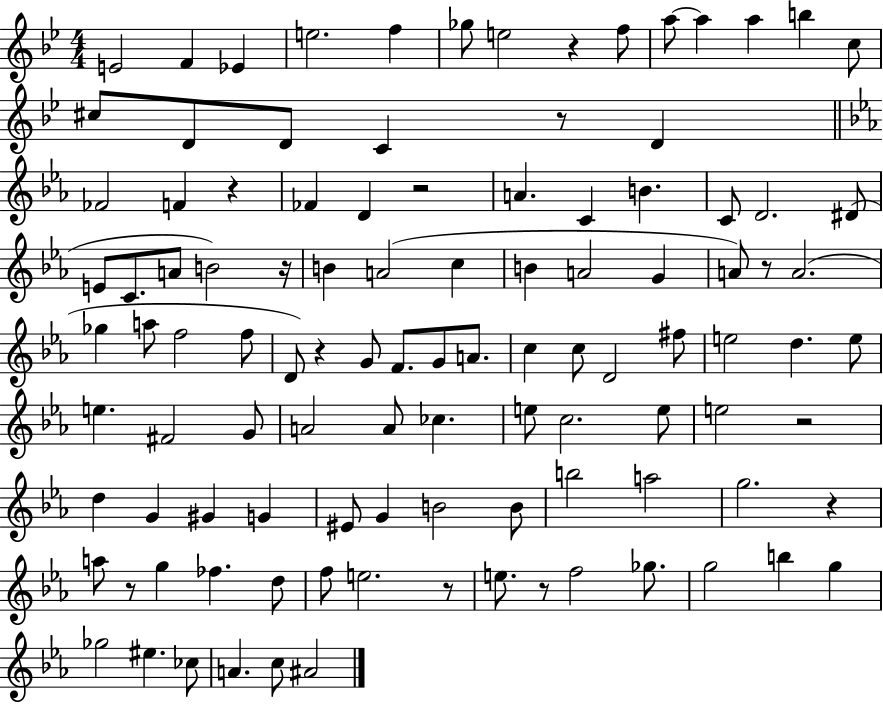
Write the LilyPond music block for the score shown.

{
  \clef treble
  \numericTimeSignature
  \time 4/4
  \key bes \major
  e'2 f'4 ees'4 | e''2. f''4 | ges''8 e''2 r4 f''8 | a''8~ a''4 a''4 b''4 c''8 | \break cis''8 d'8 d'8 c'4 r8 d'4 | \bar "||" \break \key ees \major fes'2 f'4 r4 | fes'4 d'4 r2 | a'4. c'4 b'4. | c'8 d'2. dis'8( | \break e'8 c'8. a'8 b'2) r16 | b'4 a'2( c''4 | b'4 a'2 g'4 | a'8) r8 a'2.( | \break ges''4 a''8 f''2 f''8 | d'8) r4 g'8 f'8. g'8 a'8. | c''4 c''8 d'2 fis''8 | e''2 d''4. e''8 | \break e''4. fis'2 g'8 | a'2 a'8 ces''4. | e''8 c''2. e''8 | e''2 r2 | \break d''4 g'4 gis'4 g'4 | eis'8 g'4 b'2 b'8 | b''2 a''2 | g''2. r4 | \break a''8 r8 g''4 fes''4. d''8 | f''8 e''2. r8 | e''8. r8 f''2 ges''8. | g''2 b''4 g''4 | \break ges''2 eis''4. ces''8 | a'4. c''8 ais'2 | \bar "|."
}